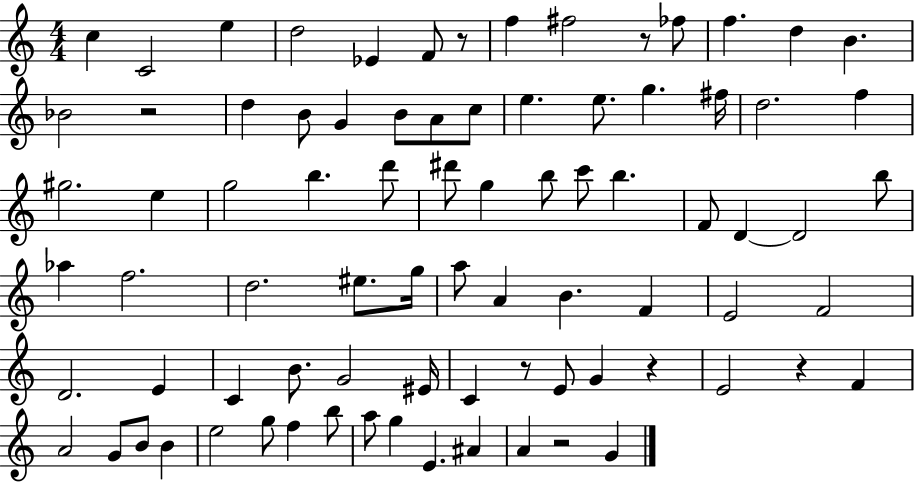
{
  \clef treble
  \numericTimeSignature
  \time 4/4
  \key c \major
  c''4 c'2 e''4 | d''2 ees'4 f'8 r8 | f''4 fis''2 r8 fes''8 | f''4. d''4 b'4. | \break bes'2 r2 | d''4 b'8 g'4 b'8 a'8 c''8 | e''4. e''8. g''4. fis''16 | d''2. f''4 | \break gis''2. e''4 | g''2 b''4. d'''8 | dis'''8 g''4 b''8 c'''8 b''4. | f'8 d'4~ d'2 b''8 | \break aes''4 f''2. | d''2. eis''8. g''16 | a''8 a'4 b'4. f'4 | e'2 f'2 | \break d'2. e'4 | c'4 b'8. g'2 eis'16 | c'4 r8 e'8 g'4 r4 | e'2 r4 f'4 | \break a'2 g'8 b'8 b'4 | e''2 g''8 f''4 b''8 | a''8 g''4 e'4. ais'4 | a'4 r2 g'4 | \break \bar "|."
}